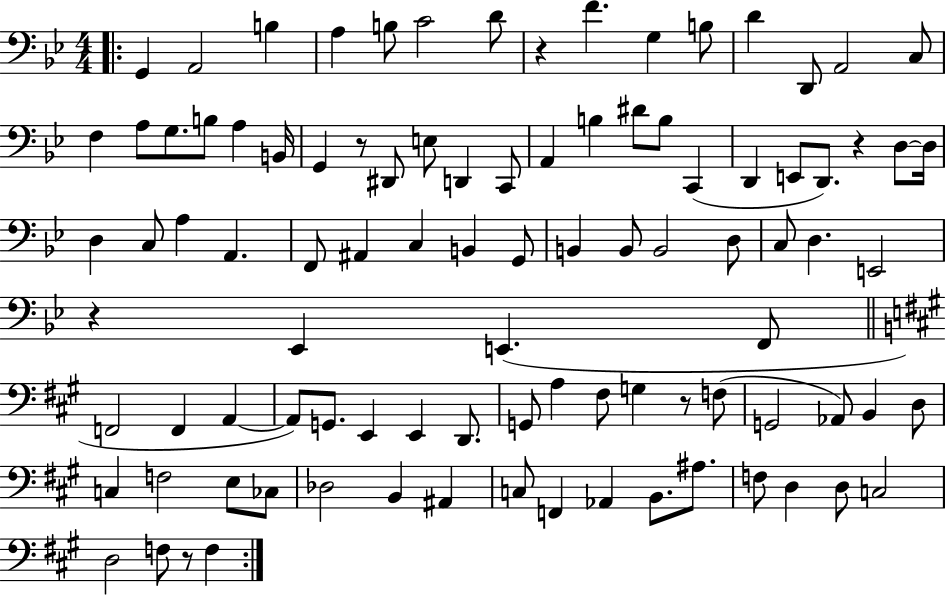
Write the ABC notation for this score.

X:1
T:
M:4/4
L:1/8
K:Bb clef=bass
|: G,,2 A,,4 =B,2 | A,2 =B, C4 D | z2 F3 G,2 =B, | D2 D,, A,,4 C, |
F,2 A, G,3/2 =B, A,2 =B,,/2 | G,,2 z ^D,, =E, =D,,2 C,, | A,,2 =B,2 ^D =B, (C,,2 | D,,2 =E,, D,,3/2) z2 D,- D,/2 |
D,2 C, A,2 A,,3 | F,, ^A,,2 C,2 =B,,2 G,, | =B,,2 =B,, =B,,4 D, | C, D,3 =E,,4 |
z2 E,,2 (=E,,3 F,, ||
K:A clef=bass
=F,,4 =F,,2 A,,2- | A,,) =G,,3/2 E,,2 E,,2 D,,3/2 | =G,, A,2 F, =G,2 z (=F, | =G,,4 _A,,) B,,2 D, |
=C,2 =F,4 E, _C, | _D,4 B,,2 ^A,,2 | =C, =F,,2 _A,,2 B,,3/2 ^A,3/2 | =F, D,2 D, =C,4 |
D,4 =F, z =F,2 :|